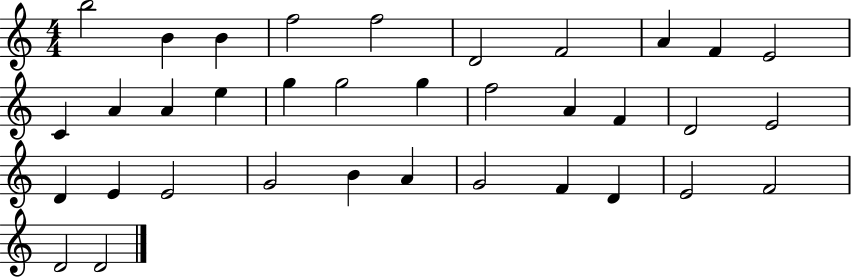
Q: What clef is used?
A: treble